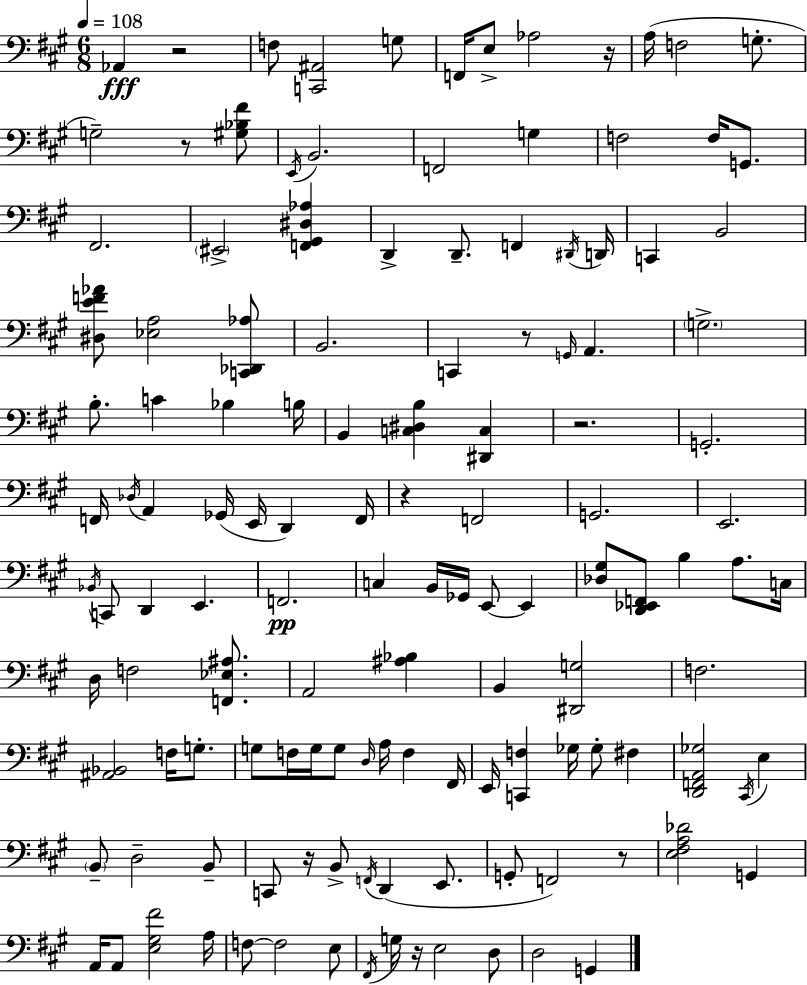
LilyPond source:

{
  \clef bass
  \numericTimeSignature
  \time 6/8
  \key a \major
  \tempo 4 = 108
  aes,4\fff r2 | f8 <c, ais,>2 g8 | f,16 e8-> aes2 r16 | a16( f2 g8.-. | \break g2--) r8 <gis bes fis'>8 | \acciaccatura { e,16 } b,2. | f,2 g4 | f2 f16 g,8. | \break fis,2. | \parenthesize eis,2-> <f, gis, dis aes>4 | d,4-> d,8.-- f,4 \acciaccatura { dis,16 } d,16 | c,4 b,2 | \break <dis e' f' aes'>8 <ees a>2 <c, des, aes>8 | b,2. | c,4 r8 \grace { g,16 } a,4. | \parenthesize g2.-> | \break b8.-. c'4 bes4 b16 | b,4 <c dis b>4 <dis, c>4 | r2. | g,2.-. | \break f,16 \acciaccatura { des16 } a,4 ges,16( e,16 d,4) f,16 | r4 f,2 | g,2. | e,2. | \break \acciaccatura { bes,16 } c,8 d,4 e,4. | f,2.\pp | c4 b,16 ges,16 e,8~ e,4 | <des gis>8 <d, ees, f,>8 b4 a8. c16 | \break d16 f2 <f, ees ais>8. | a,2 <ais bes>4 | b,4 <dis, g>2 | f2. | \break <ais, bes,>2 f16 g8.-. | g8 f16 g16 g8 \grace { d16 } a16 f4 fis,16 | e,16 <c, f>4 ges16 ges8-. fis4 | <d, f, a, ges>2 \acciaccatura { cis,16 } e4 | \break \parenthesize b,8-- d2-- b,8-- | c,8 r16 b,8-> \acciaccatura { f,16 } d,4( e,8. | g,8-. f,2) r8 | <e fis a des'>2 g,4 | \break a,16 a,8 <e gis fis'>2 a16 | f8~ f2 e8 | \acciaccatura { fis,16 } g16 r16 e2 d8 | d2 g,4 | \break \bar "|."
}